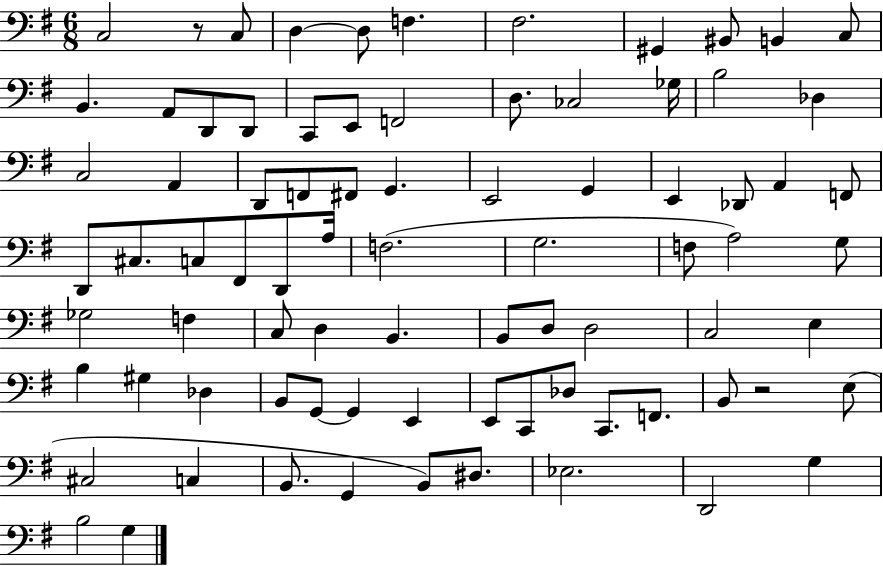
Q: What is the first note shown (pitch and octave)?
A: C3